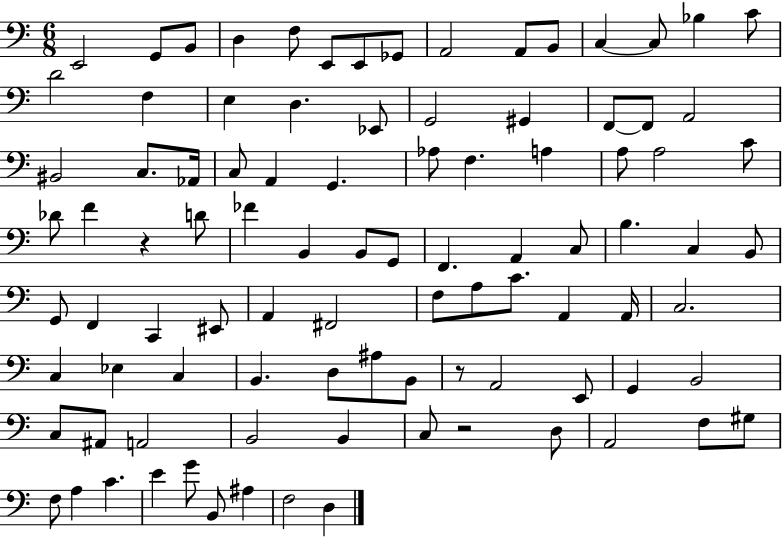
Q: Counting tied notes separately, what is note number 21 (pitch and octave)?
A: G2